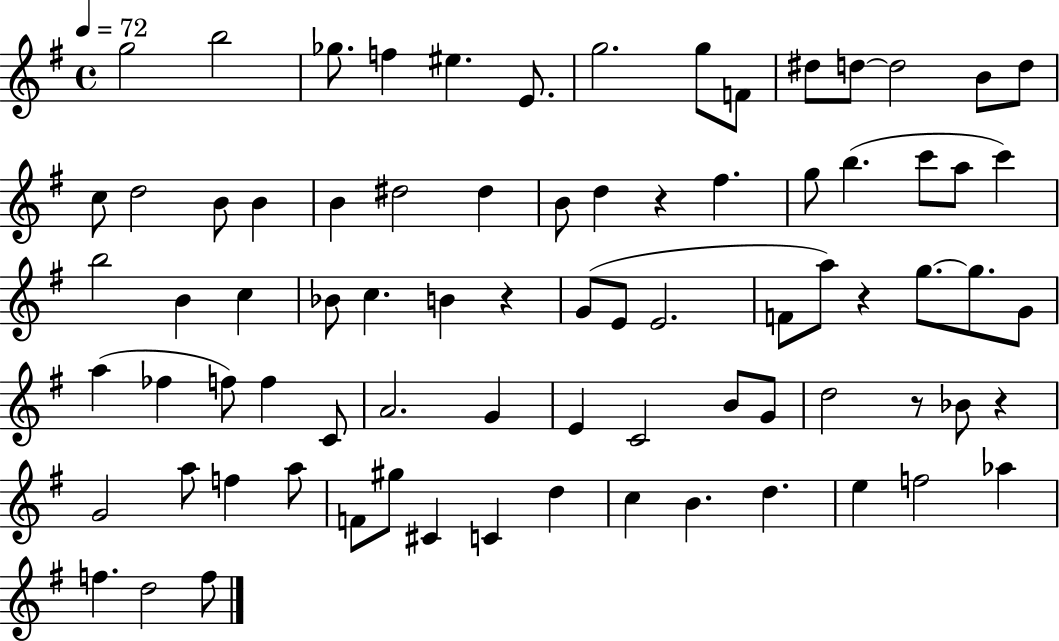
{
  \clef treble
  \time 4/4
  \defaultTimeSignature
  \key g \major
  \tempo 4 = 72
  g''2 b''2 | ges''8. f''4 eis''4. e'8. | g''2. g''8 f'8 | dis''8 d''8~ d''2 b'8 d''8 | \break c''8 d''2 b'8 b'4 | b'4 dis''2 dis''4 | b'8 d''4 r4 fis''4. | g''8 b''4.( c'''8 a''8 c'''4) | \break b''2 b'4 c''4 | bes'8 c''4. b'4 r4 | g'8( e'8 e'2. | f'8 a''8) r4 g''8.~ g''8. g'8 | \break a''4( fes''4 f''8) f''4 c'8 | a'2. g'4 | e'4 c'2 b'8 g'8 | d''2 r8 bes'8 r4 | \break g'2 a''8 f''4 a''8 | f'8 gis''8 cis'4 c'4 d''4 | c''4 b'4. d''4. | e''4 f''2 aes''4 | \break f''4. d''2 f''8 | \bar "|."
}